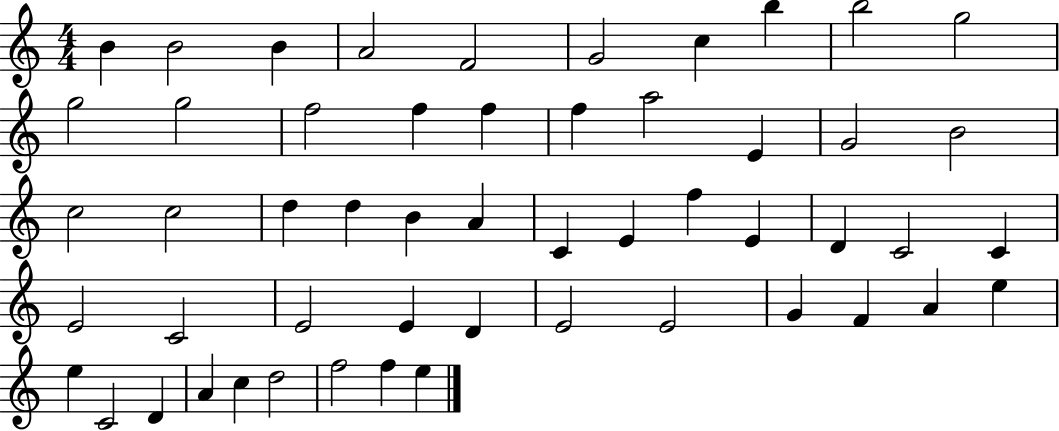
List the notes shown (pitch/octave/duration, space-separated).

B4/q B4/h B4/q A4/h F4/h G4/h C5/q B5/q B5/h G5/h G5/h G5/h F5/h F5/q F5/q F5/q A5/h E4/q G4/h B4/h C5/h C5/h D5/q D5/q B4/q A4/q C4/q E4/q F5/q E4/q D4/q C4/h C4/q E4/h C4/h E4/h E4/q D4/q E4/h E4/h G4/q F4/q A4/q E5/q E5/q C4/h D4/q A4/q C5/q D5/h F5/h F5/q E5/q